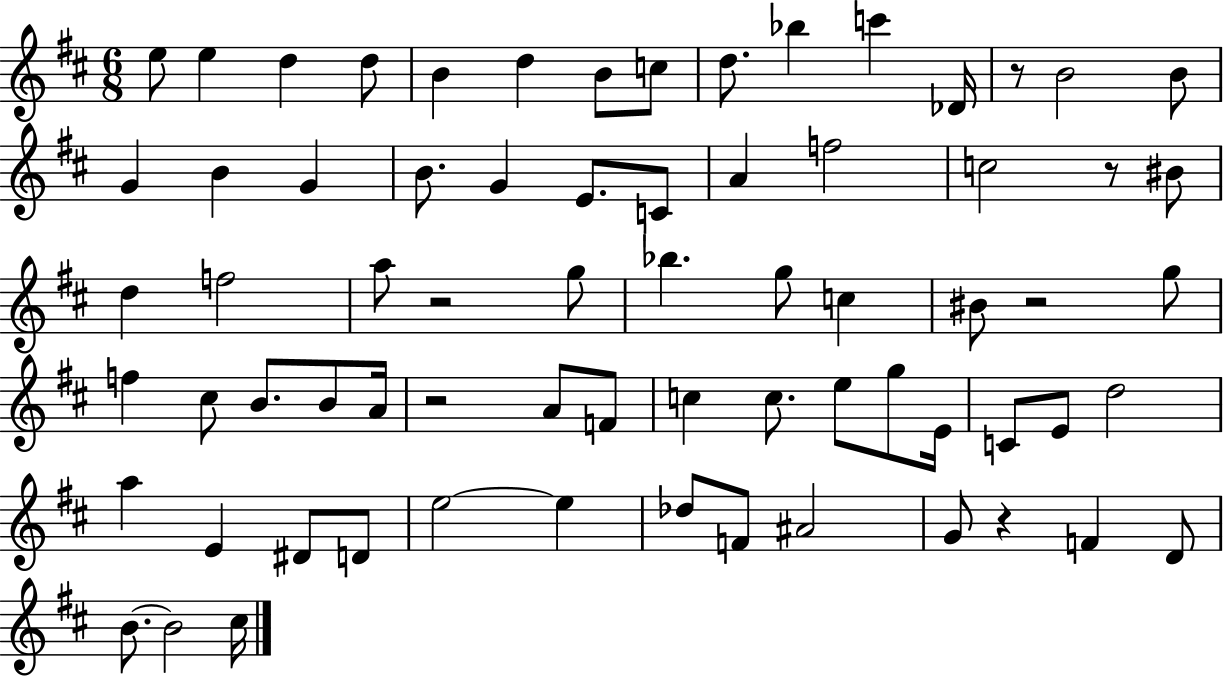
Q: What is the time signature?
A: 6/8